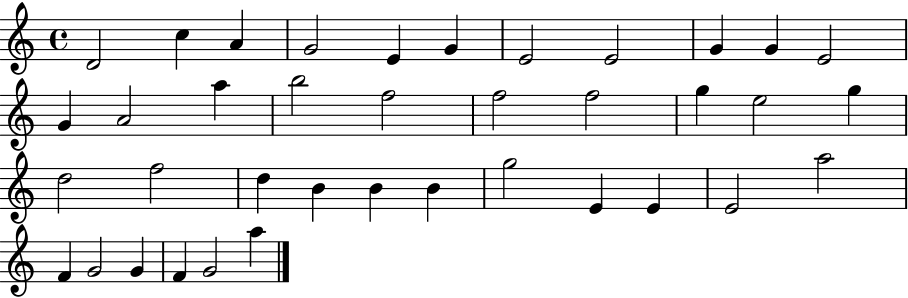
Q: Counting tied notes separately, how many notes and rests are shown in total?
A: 38